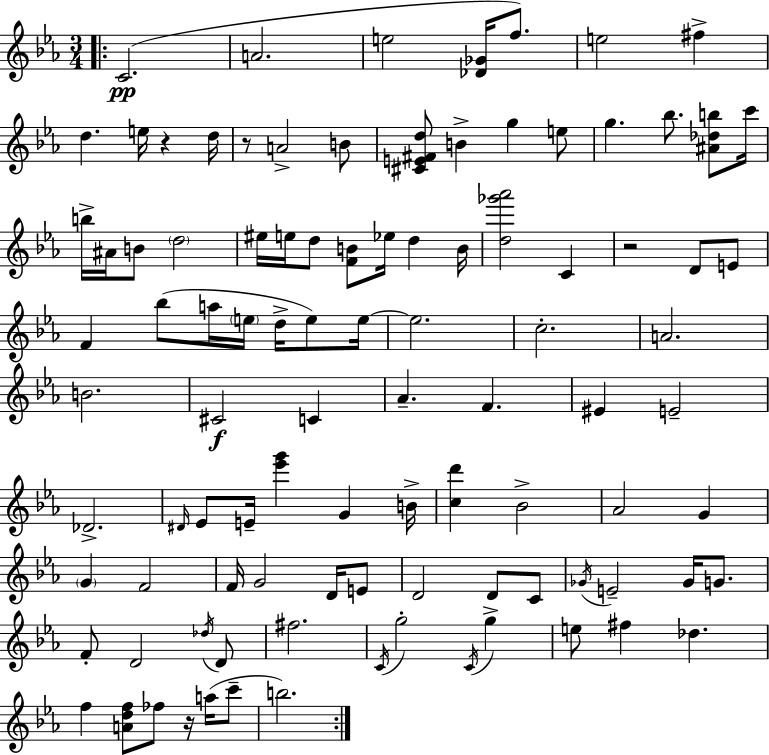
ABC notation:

X:1
T:
M:3/4
L:1/8
K:Eb
|: (!pp!C6 | =A6 | =e4 [_D_G]/2 f3/2) | =e4 !accent!^f2 |
d3 =e/2 z2 d/2 | z !accent!=A4 =B | [^C=E^Fd] !accent!=B2 g2 =e | g3 b3/2 [^A_d=b] c'/2 |
!accent!=b/2 ^A/2 =B d4 | ^e/2 =e/2 d [F=B] _e/2 d2 =B/2 | [d_g'a']4 C2 | z4 D =E |
F2 (b =a/2 =e/2 !accent!d/2 =e) =e/2- | =e6 | .c6 | =A6 |
=B6 | !f!^C4 =C2 | !tenuto!A3 F3 | ^E2 !tenuto!=E4 |
!accent!_D6 | {^D/2} E !tenuto!=E/2 [_e'g']2 G2 !accent!=B/2 | [cd']2 !accent!B4 | A4 G2 |
G2 F4 | F/2 G4 D/2 =E | D4 D C | {/_G/2} !tenuto!=E4 _G/2 =G3/2 |
.F D4 {/_d/2} =D | ^f6 | {/C/2} .g4 {/C/2} !accent!g2 | =e ^f2 _d3 |
f2 [=Adf] _f z/2 (=a/2 !tenuto!c' | =b6) :|